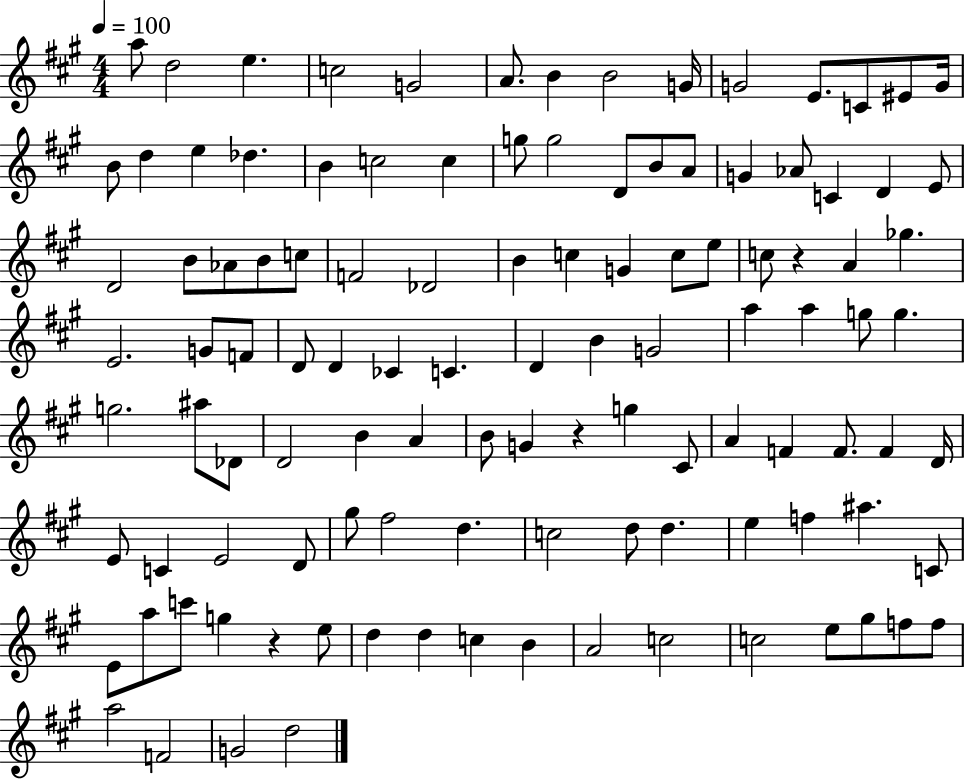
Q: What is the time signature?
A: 4/4